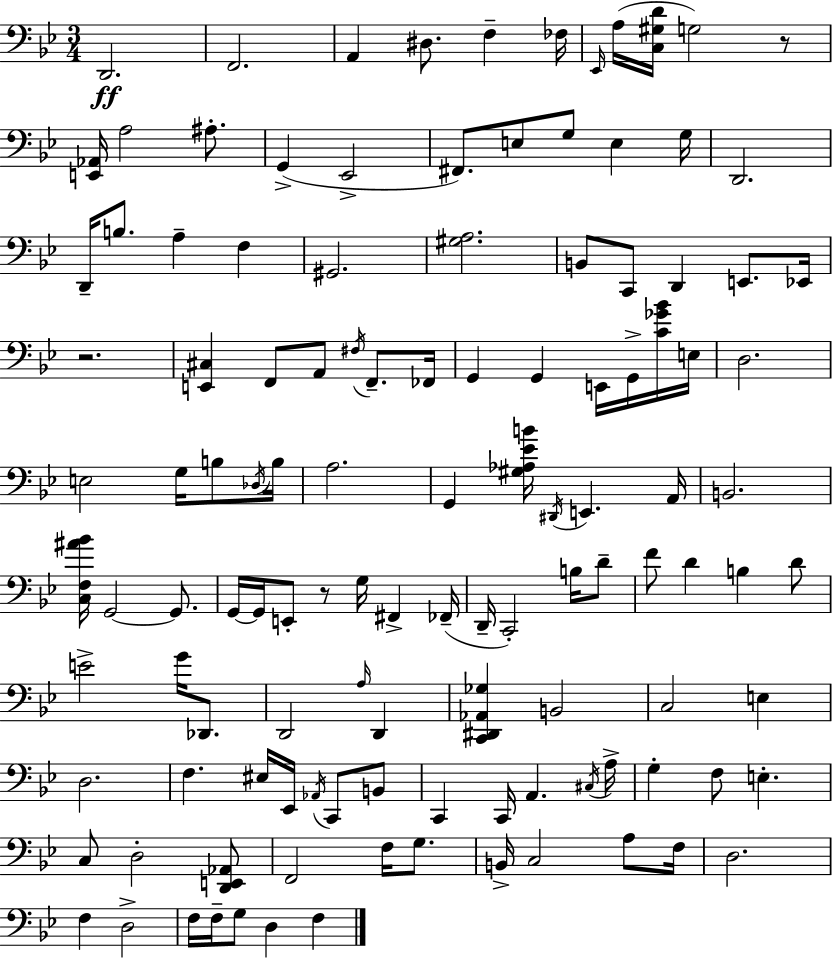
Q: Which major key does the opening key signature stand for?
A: Bb major